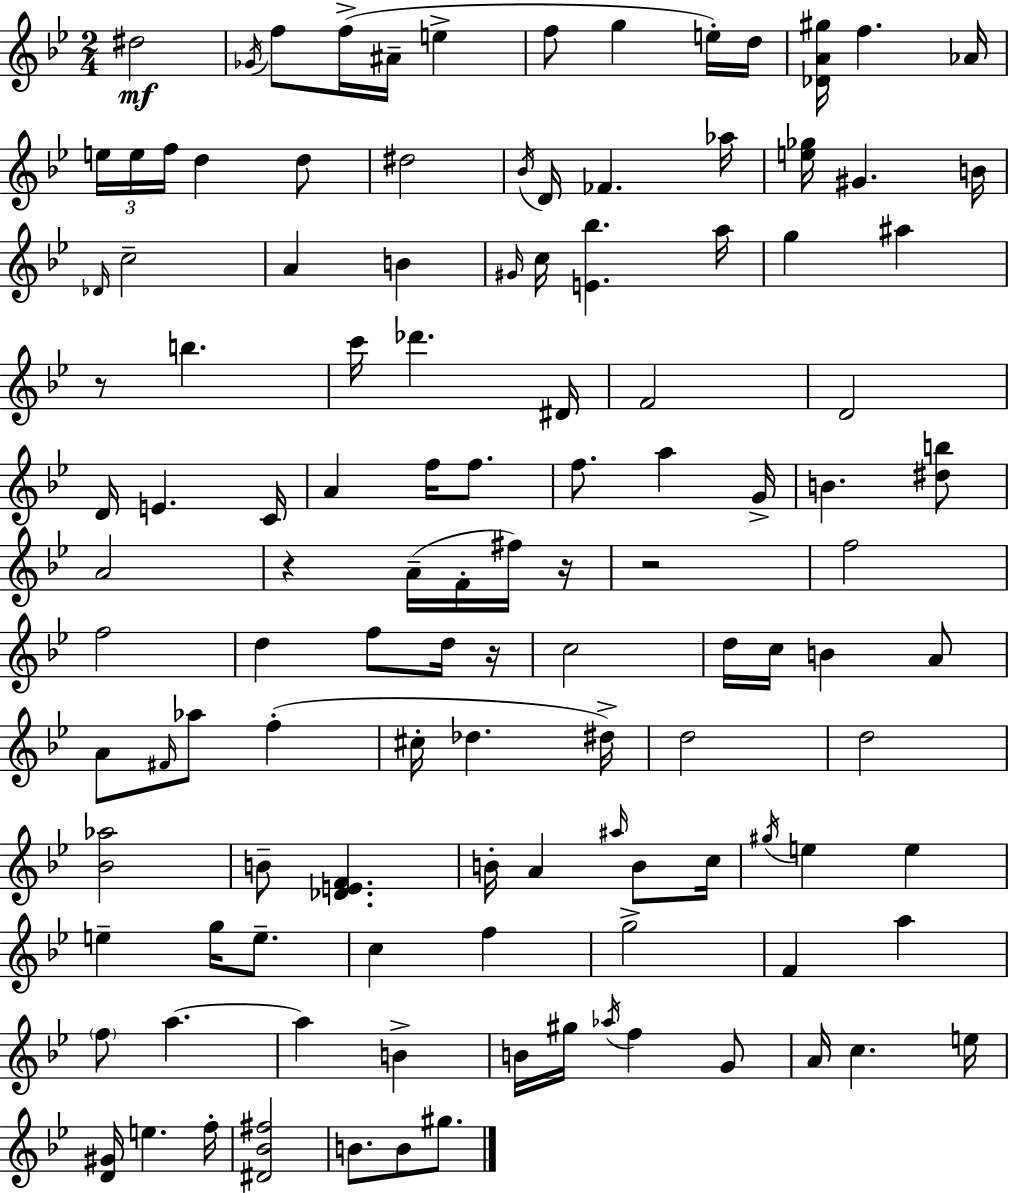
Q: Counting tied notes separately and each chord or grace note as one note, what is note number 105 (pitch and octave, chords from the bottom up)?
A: A4